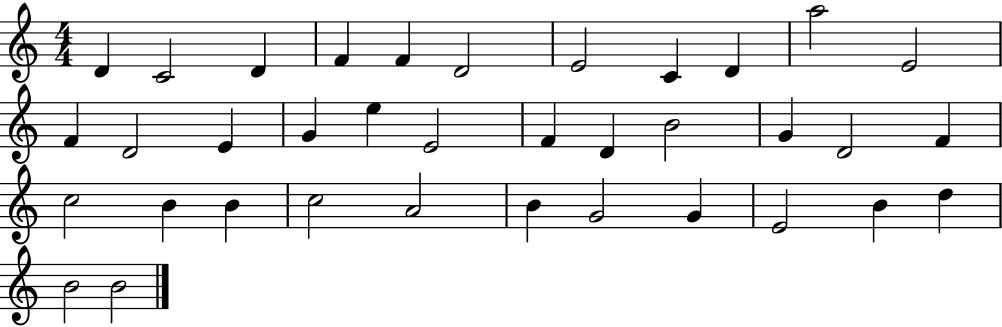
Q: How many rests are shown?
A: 0